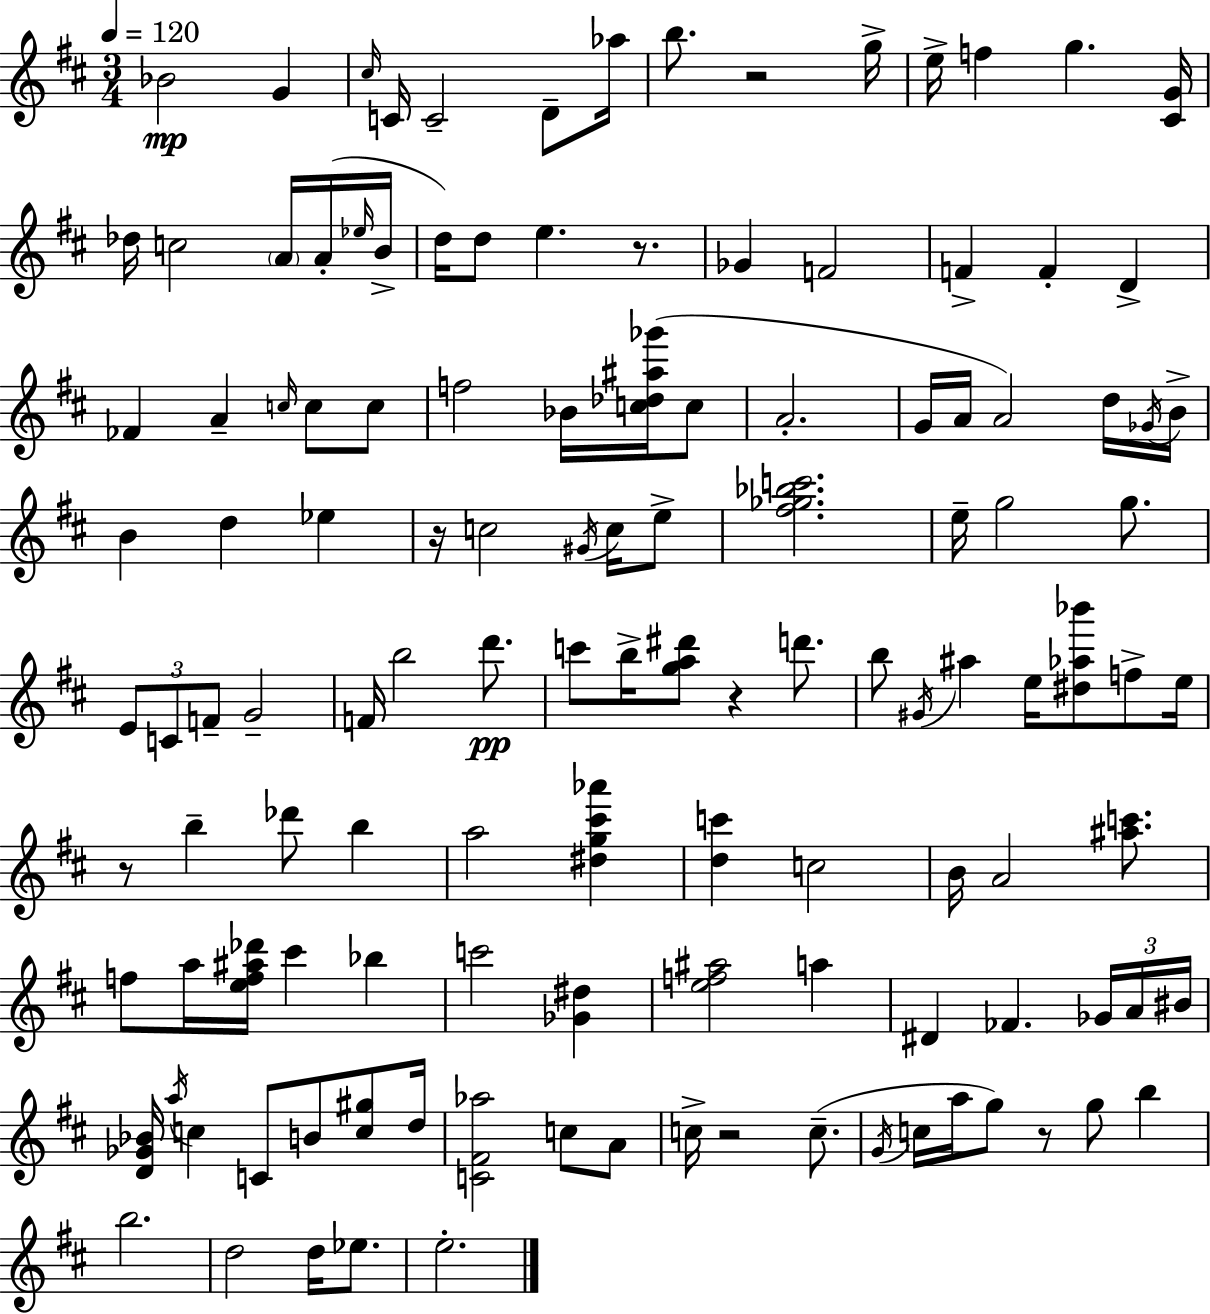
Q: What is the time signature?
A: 3/4